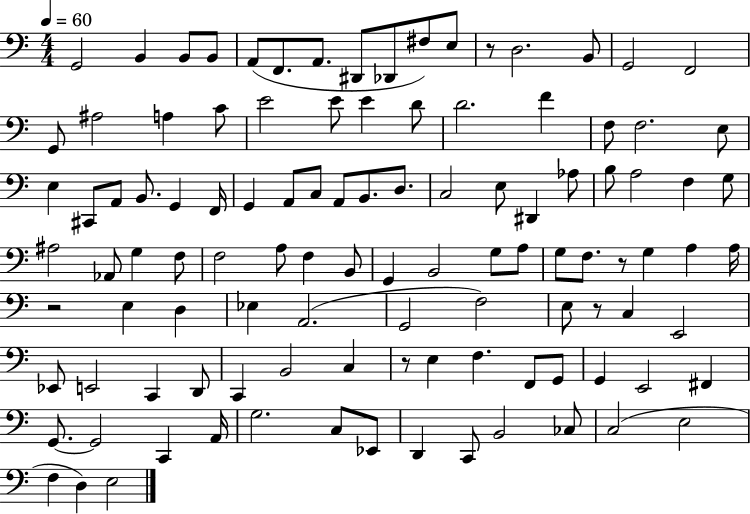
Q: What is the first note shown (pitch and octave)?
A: G2